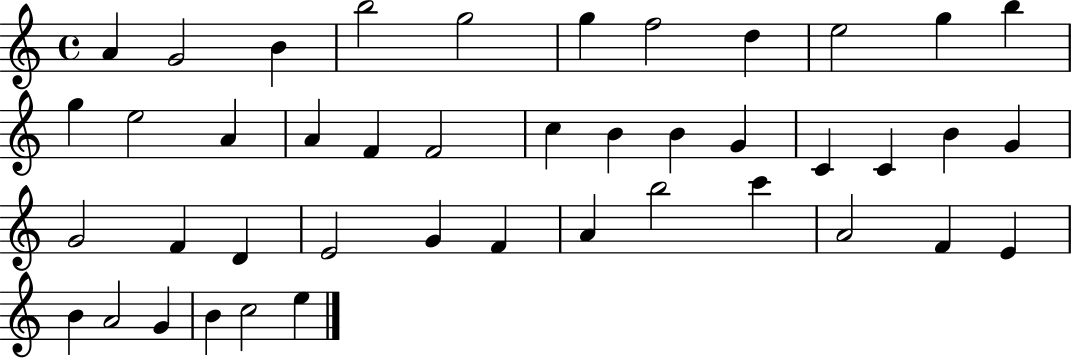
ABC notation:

X:1
T:
M:C
L:1/8
K:C
A2 G4 B2 | b4 g4 | g2 f4 d2 | e4 g2 b2 |
g2 e4 A2 | A2 F2 F4 | c2 B2 B2 G2 | C2 C2 B2 G2 |
G4 F2 D2 | E4 G2 F2 | A2 b4 c'2 | A4 F2 E2 |
B2 A4 G2 | B2 c4 e2 |]